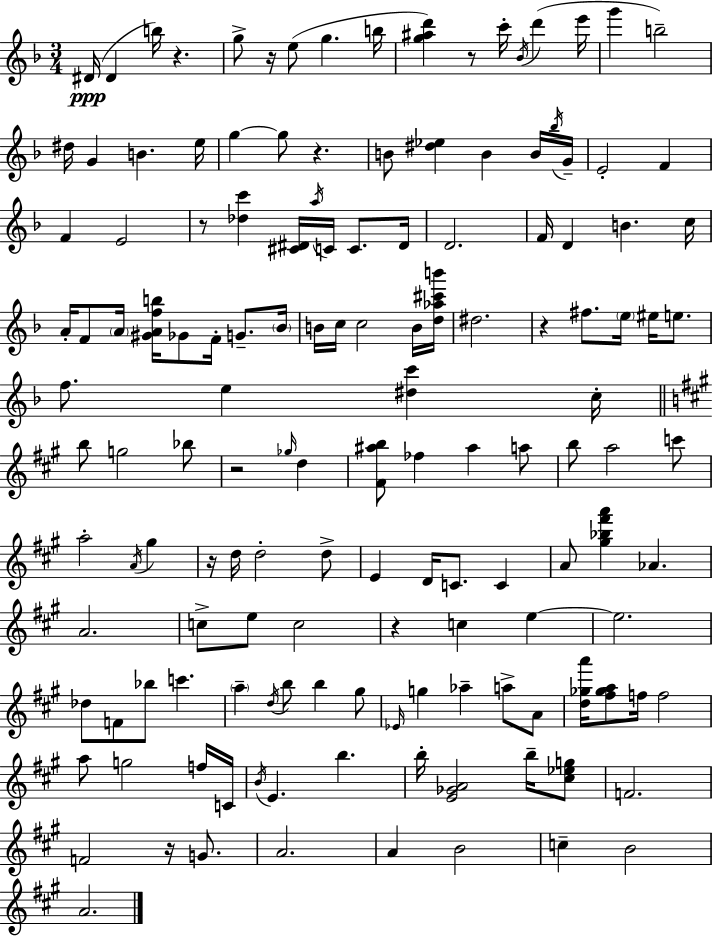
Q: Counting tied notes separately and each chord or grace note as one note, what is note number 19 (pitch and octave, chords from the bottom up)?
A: G5